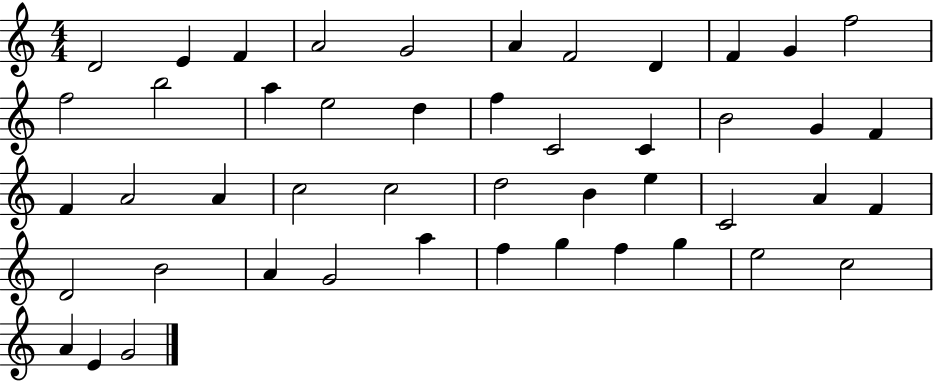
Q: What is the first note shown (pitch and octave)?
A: D4